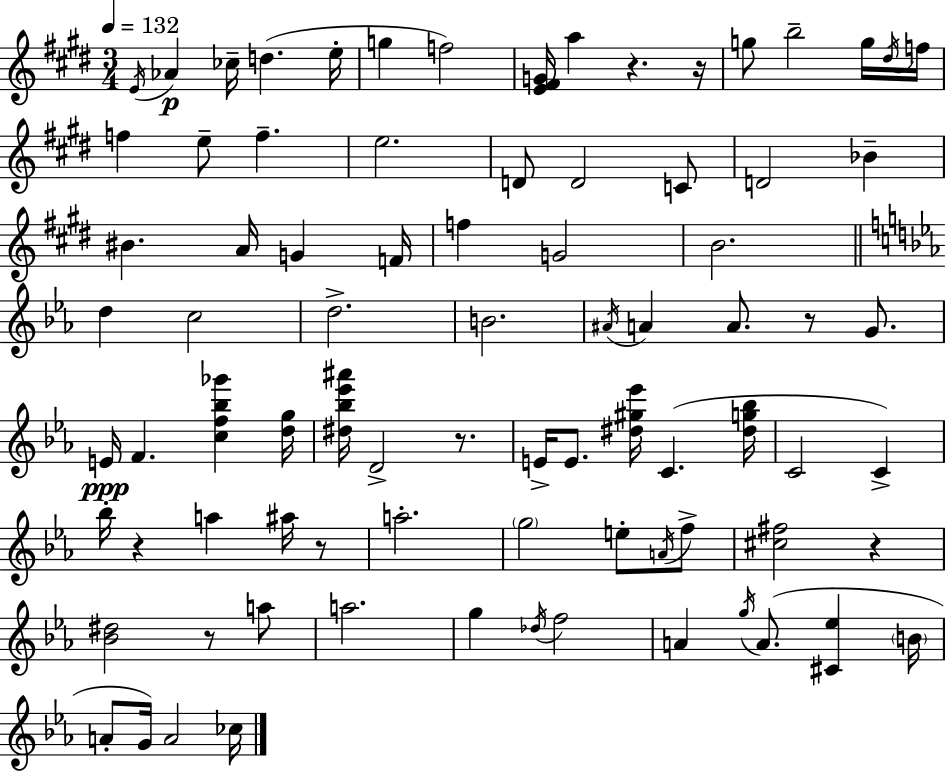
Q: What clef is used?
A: treble